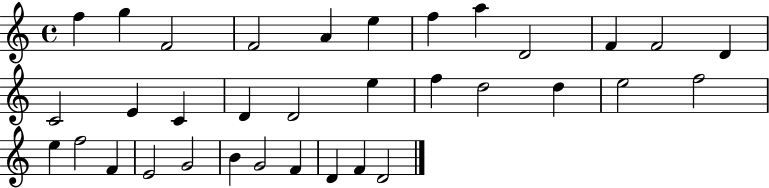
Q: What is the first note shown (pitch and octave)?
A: F5